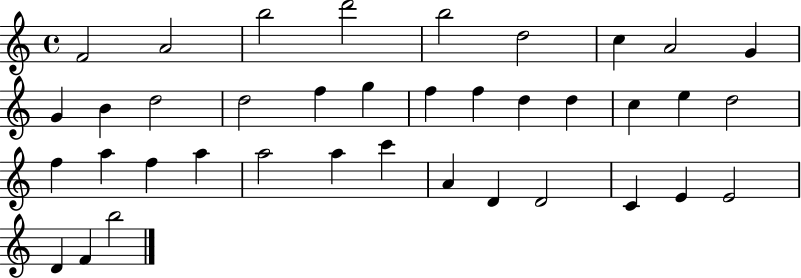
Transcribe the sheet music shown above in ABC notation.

X:1
T:
M:C
L:1/8
K:C
F4 A4 | b4 d'4 | b4 d4 | c2 A4 G2 |
G2 B2 d4 | d4 f2 g2 | f2 f2 d2 d2 | c2 e2 d4 |
f2 a2 f2 a2 | a4 a2 c'2 | A2 D2 D4 | C2 E2 E4 |
D2 F2 b4 |]